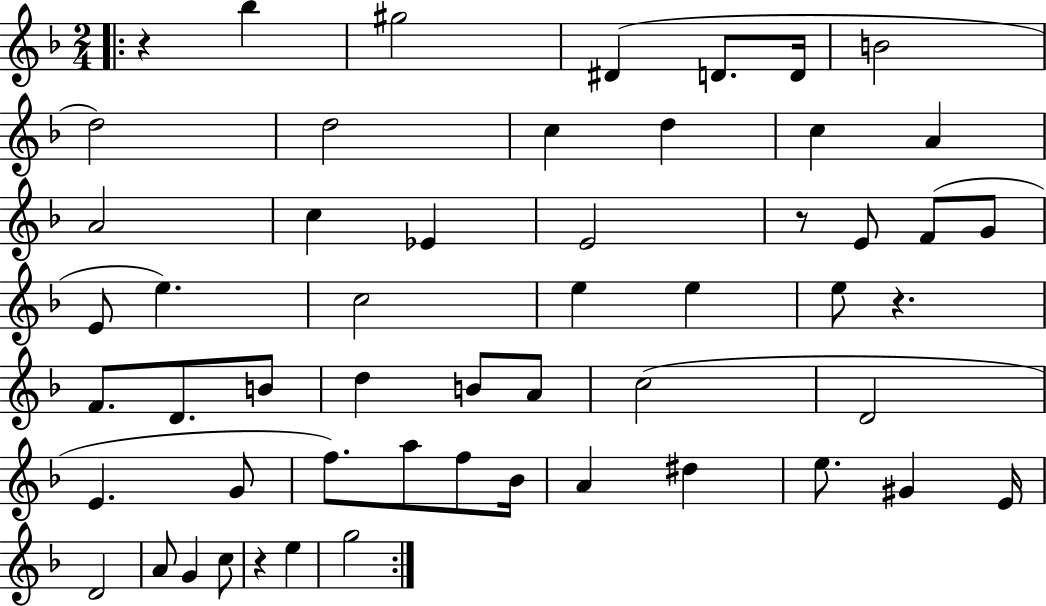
{
  \clef treble
  \numericTimeSignature
  \time 2/4
  \key f \major
  \repeat volta 2 { \bar ".|:" r4 bes''4 | gis''2 | dis'4( d'8. d'16 | b'2 | \break d''2) | d''2 | c''4 d''4 | c''4 a'4 | \break a'2 | c''4 ees'4 | e'2 | r8 e'8 f'8( g'8 | \break e'8 e''4.) | c''2 | e''4 e''4 | e''8 r4. | \break f'8. d'8. b'8 | d''4 b'8 a'8 | c''2( | d'2 | \break e'4. g'8 | f''8.) a''8 f''8 bes'16 | a'4 dis''4 | e''8. gis'4 e'16 | \break d'2 | a'8 g'4 c''8 | r4 e''4 | g''2 | \break }
}